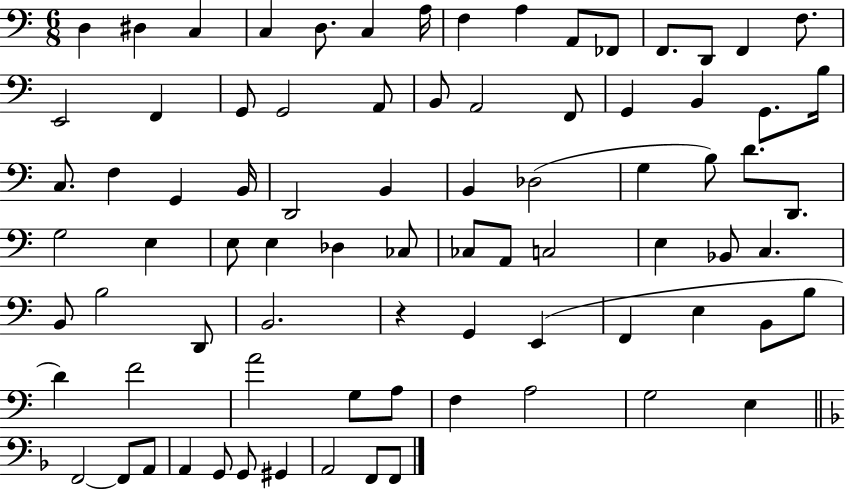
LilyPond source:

{
  \clef bass
  \numericTimeSignature
  \time 6/8
  \key c \major
  d4 dis4 c4 | c4 d8. c4 a16 | f4 a4 a,8 fes,8 | f,8. d,8 f,4 f8. | \break e,2 f,4 | g,8 g,2 a,8 | b,8 a,2 f,8 | g,4 b,4 g,8. b16 | \break c8. f4 g,4 b,16 | d,2 b,4 | b,4 des2( | g4 b8) d'8. d,8. | \break g2 e4 | e8 e4 des4 ces8 | ces8 a,8 c2 | e4 bes,8 c4. | \break b,8 b2 d,8 | b,2. | r4 g,4 e,4( | f,4 e4 b,8 b8 | \break d'4) f'2 | a'2 g8 a8 | f4 a2 | g2 e4 | \break \bar "||" \break \key f \major f,2~ f,8 a,8 | a,4 g,8 g,8 gis,4 | a,2 f,8 f,8 | \bar "|."
}